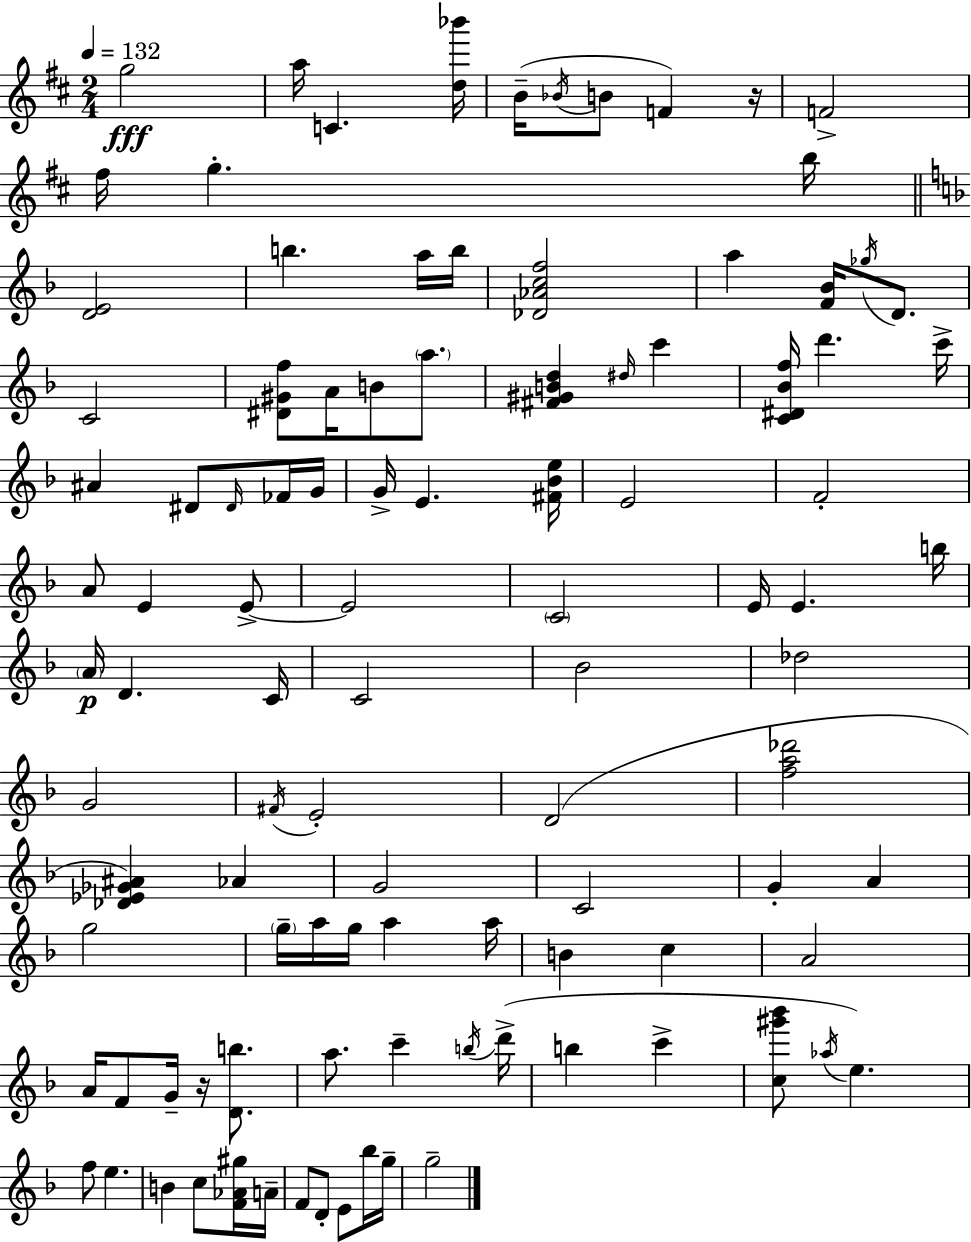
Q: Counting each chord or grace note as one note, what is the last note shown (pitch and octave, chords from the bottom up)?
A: G5